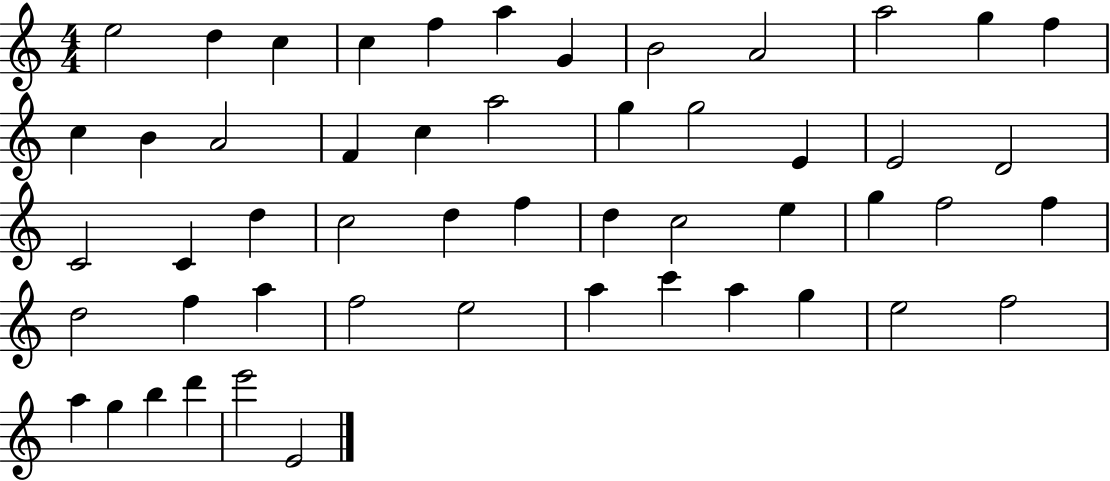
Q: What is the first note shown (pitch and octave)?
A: E5